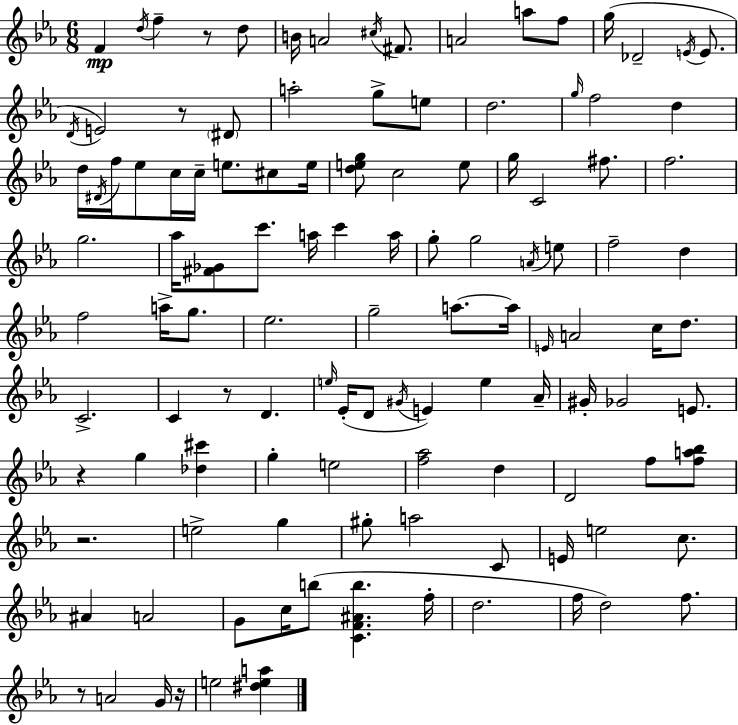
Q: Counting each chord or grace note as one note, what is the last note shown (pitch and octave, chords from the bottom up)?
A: [D#5,E5,A5]